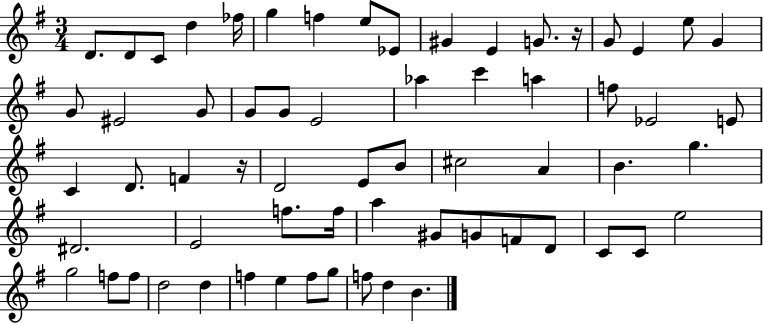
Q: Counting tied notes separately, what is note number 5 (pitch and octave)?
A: Fb5